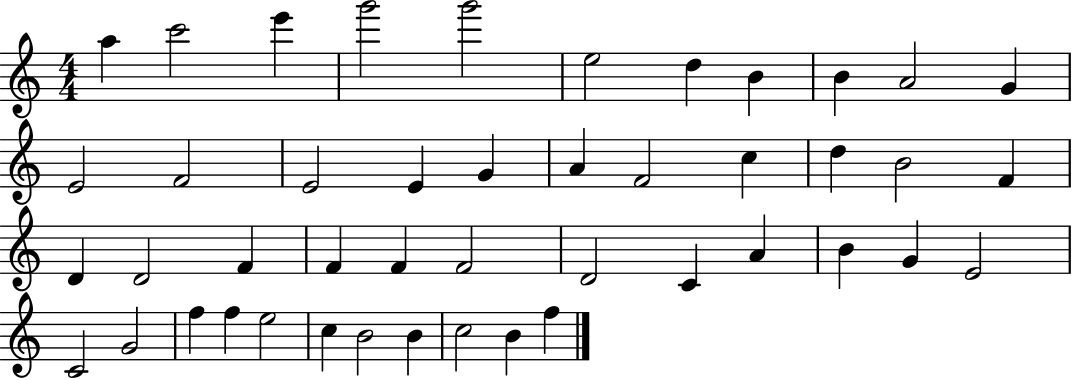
{
  \clef treble
  \numericTimeSignature
  \time 4/4
  \key c \major
  a''4 c'''2 e'''4 | g'''2 g'''2 | e''2 d''4 b'4 | b'4 a'2 g'4 | \break e'2 f'2 | e'2 e'4 g'4 | a'4 f'2 c''4 | d''4 b'2 f'4 | \break d'4 d'2 f'4 | f'4 f'4 f'2 | d'2 c'4 a'4 | b'4 g'4 e'2 | \break c'2 g'2 | f''4 f''4 e''2 | c''4 b'2 b'4 | c''2 b'4 f''4 | \break \bar "|."
}